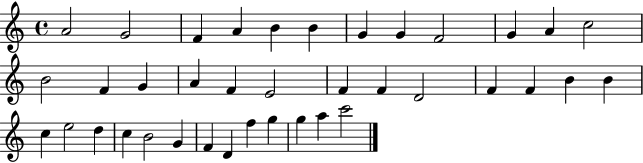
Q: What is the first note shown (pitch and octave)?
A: A4